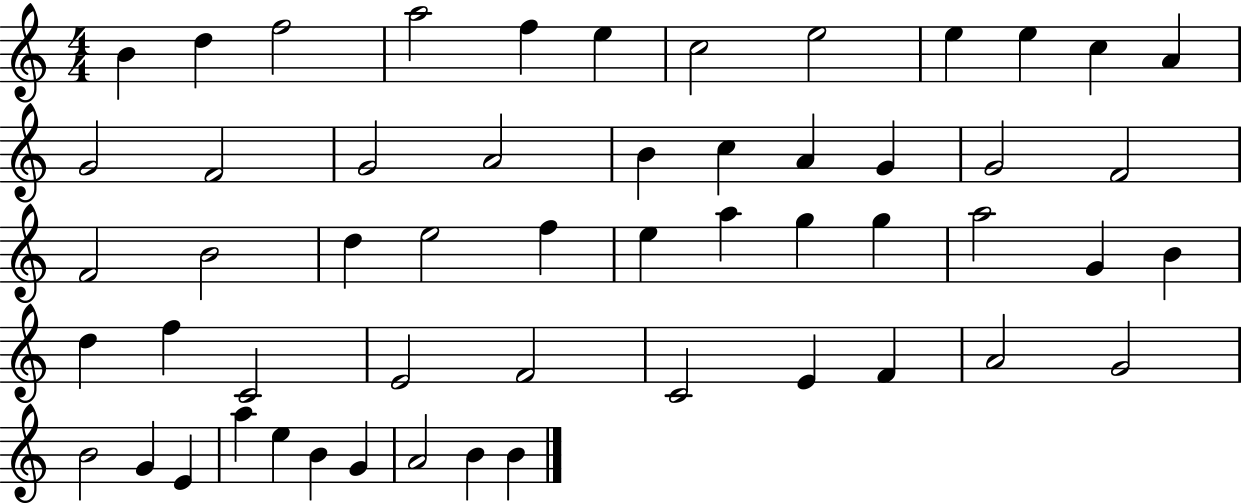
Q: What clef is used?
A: treble